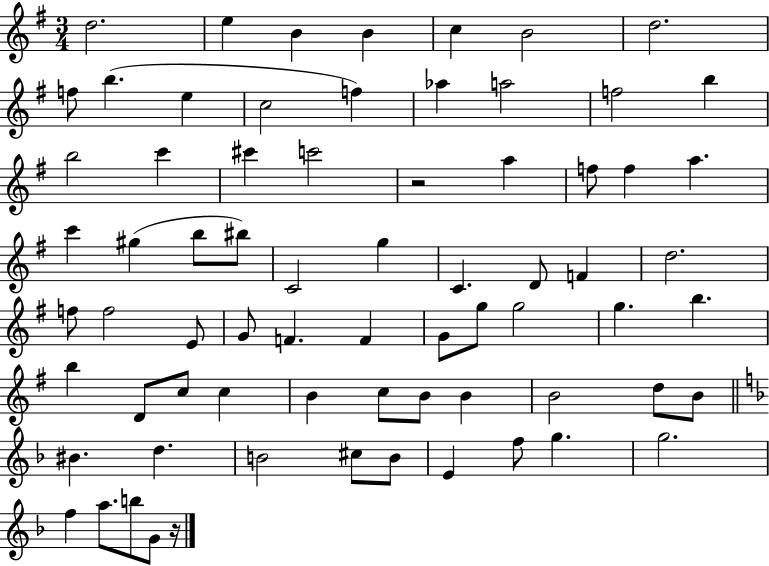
{
  \clef treble
  \numericTimeSignature
  \time 3/4
  \key g \major
  d''2. | e''4 b'4 b'4 | c''4 b'2 | d''2. | \break f''8 b''4.( e''4 | c''2 f''4) | aes''4 a''2 | f''2 b''4 | \break b''2 c'''4 | cis'''4 c'''2 | r2 a''4 | f''8 f''4 a''4. | \break c'''4 gis''4( b''8 bis''8) | c'2 g''4 | c'4. d'8 f'4 | d''2. | \break f''8 f''2 e'8 | g'8 f'4. f'4 | g'8 g''8 g''2 | g''4. b''4. | \break b''4 d'8 c''8 c''4 | b'4 c''8 b'8 b'4 | b'2 d''8 b'8 | \bar "||" \break \key d \minor bis'4. d''4. | b'2 cis''8 b'8 | e'4 f''8 g''4. | g''2. | \break f''4 a''8. b''8 g'8 r16 | \bar "|."
}